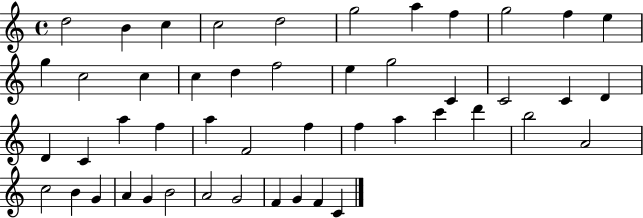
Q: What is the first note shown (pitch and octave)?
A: D5